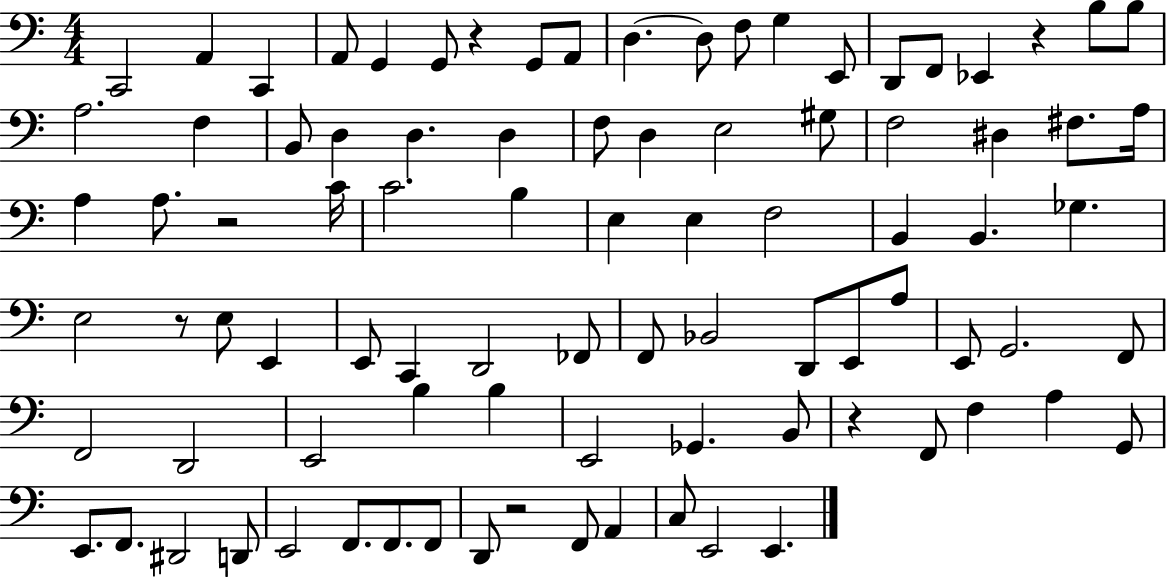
C2/h A2/q C2/q A2/e G2/q G2/e R/q G2/e A2/e D3/q. D3/e F3/e G3/q E2/e D2/e F2/e Eb2/q R/q B3/e B3/e A3/h. F3/q B2/e D3/q D3/q. D3/q F3/e D3/q E3/h G#3/e F3/h D#3/q F#3/e. A3/s A3/q A3/e. R/h C4/s C4/h. B3/q E3/q E3/q F3/h B2/q B2/q. Gb3/q. E3/h R/e E3/e E2/q E2/e C2/q D2/h Fb2/e F2/e Bb2/h D2/e E2/e A3/e E2/e G2/h. F2/e F2/h D2/h E2/h B3/q B3/q E2/h Gb2/q. B2/e R/q F2/e F3/q A3/q G2/e E2/e. F2/e. D#2/h D2/e E2/h F2/e. F2/e. F2/e D2/e R/h F2/e A2/q C3/e E2/h E2/q.